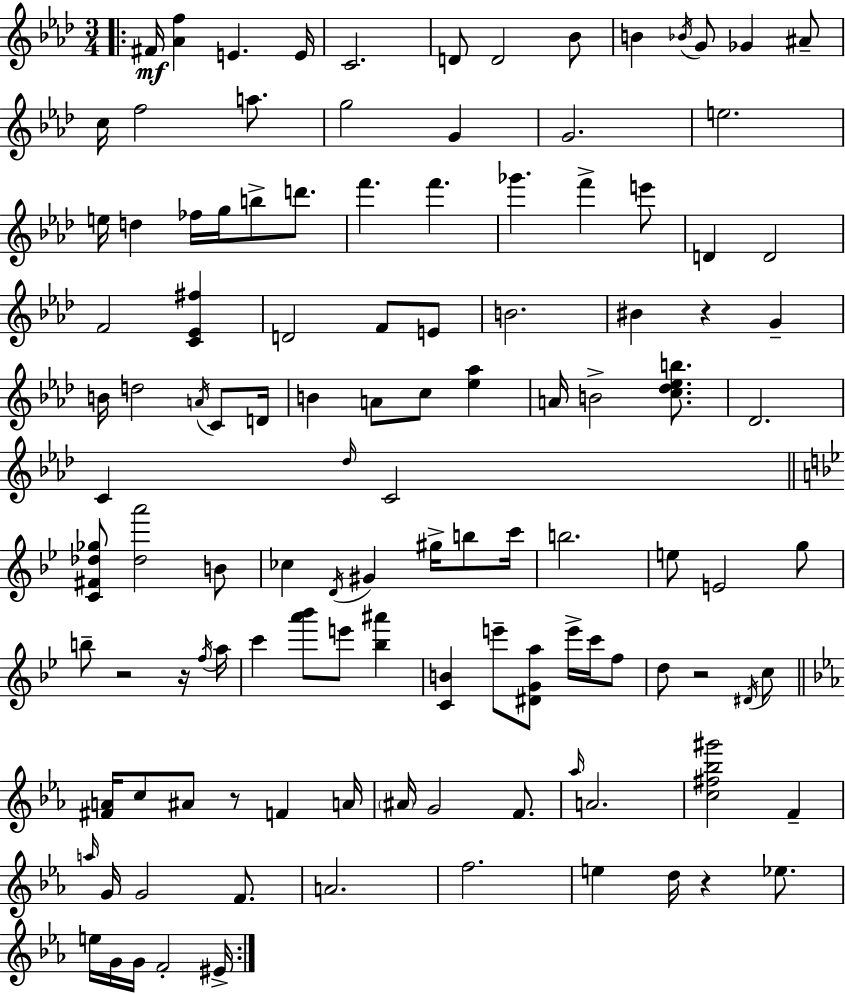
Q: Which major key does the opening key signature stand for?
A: Ab major